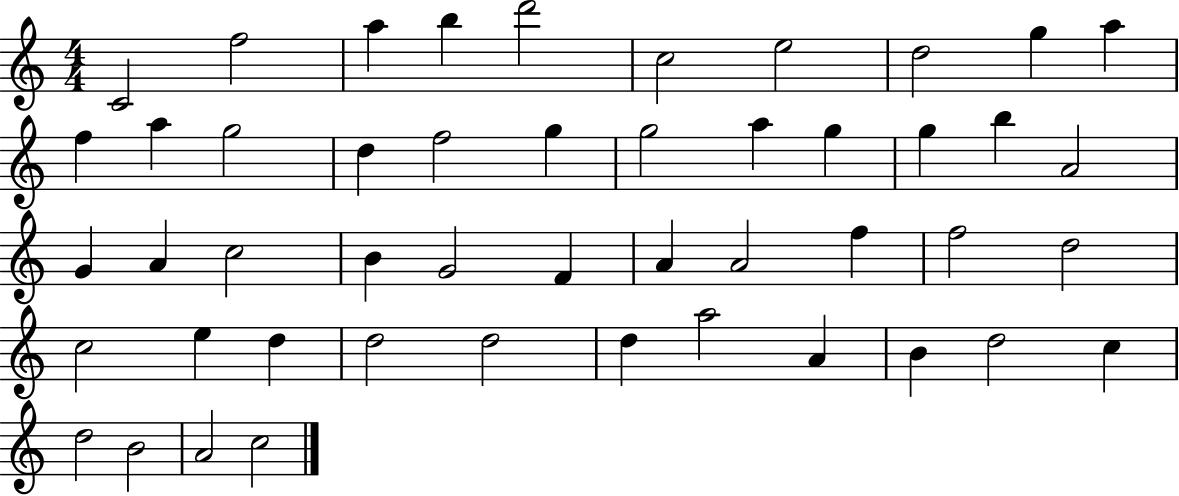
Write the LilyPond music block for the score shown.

{
  \clef treble
  \numericTimeSignature
  \time 4/4
  \key c \major
  c'2 f''2 | a''4 b''4 d'''2 | c''2 e''2 | d''2 g''4 a''4 | \break f''4 a''4 g''2 | d''4 f''2 g''4 | g''2 a''4 g''4 | g''4 b''4 a'2 | \break g'4 a'4 c''2 | b'4 g'2 f'4 | a'4 a'2 f''4 | f''2 d''2 | \break c''2 e''4 d''4 | d''2 d''2 | d''4 a''2 a'4 | b'4 d''2 c''4 | \break d''2 b'2 | a'2 c''2 | \bar "|."
}